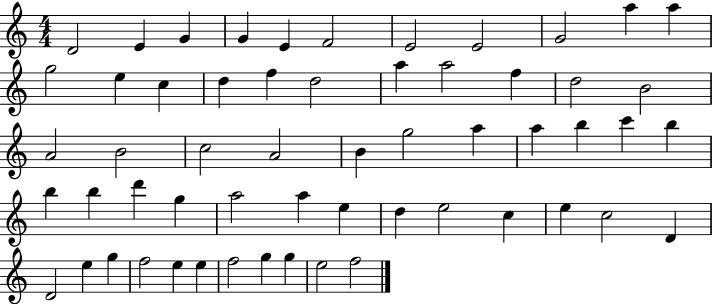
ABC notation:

X:1
T:
M:4/4
L:1/8
K:C
D4 E2 G2 | G2 E2 F4 | E4 E4 | G4 a2 a2 |
g4 e2 c2 | d2 f2 d4 | a2 a4 f2 | d4 B4 |
A4 B4 | c4 A4 | B2 g4 a2 | a2 b2 c'2 b2 |
b2 b2 d'2 g2 | a4 a2 e2 | d2 e4 c2 | e2 c4 D2 |
D4 e2 g2 | f4 e2 e2 | f4 g2 g2 | e4 f4 |]